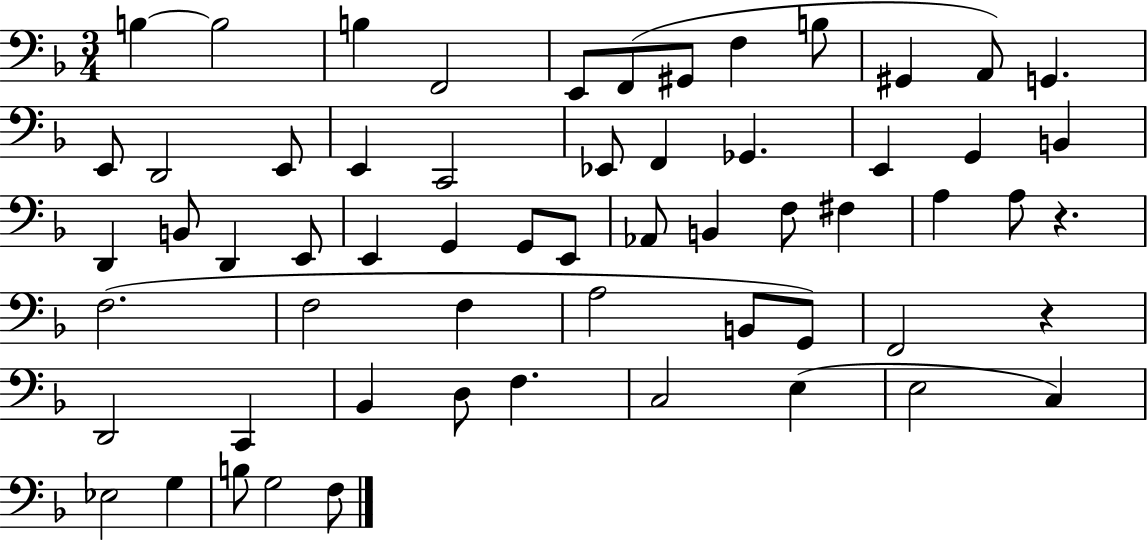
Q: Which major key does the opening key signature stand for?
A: F major